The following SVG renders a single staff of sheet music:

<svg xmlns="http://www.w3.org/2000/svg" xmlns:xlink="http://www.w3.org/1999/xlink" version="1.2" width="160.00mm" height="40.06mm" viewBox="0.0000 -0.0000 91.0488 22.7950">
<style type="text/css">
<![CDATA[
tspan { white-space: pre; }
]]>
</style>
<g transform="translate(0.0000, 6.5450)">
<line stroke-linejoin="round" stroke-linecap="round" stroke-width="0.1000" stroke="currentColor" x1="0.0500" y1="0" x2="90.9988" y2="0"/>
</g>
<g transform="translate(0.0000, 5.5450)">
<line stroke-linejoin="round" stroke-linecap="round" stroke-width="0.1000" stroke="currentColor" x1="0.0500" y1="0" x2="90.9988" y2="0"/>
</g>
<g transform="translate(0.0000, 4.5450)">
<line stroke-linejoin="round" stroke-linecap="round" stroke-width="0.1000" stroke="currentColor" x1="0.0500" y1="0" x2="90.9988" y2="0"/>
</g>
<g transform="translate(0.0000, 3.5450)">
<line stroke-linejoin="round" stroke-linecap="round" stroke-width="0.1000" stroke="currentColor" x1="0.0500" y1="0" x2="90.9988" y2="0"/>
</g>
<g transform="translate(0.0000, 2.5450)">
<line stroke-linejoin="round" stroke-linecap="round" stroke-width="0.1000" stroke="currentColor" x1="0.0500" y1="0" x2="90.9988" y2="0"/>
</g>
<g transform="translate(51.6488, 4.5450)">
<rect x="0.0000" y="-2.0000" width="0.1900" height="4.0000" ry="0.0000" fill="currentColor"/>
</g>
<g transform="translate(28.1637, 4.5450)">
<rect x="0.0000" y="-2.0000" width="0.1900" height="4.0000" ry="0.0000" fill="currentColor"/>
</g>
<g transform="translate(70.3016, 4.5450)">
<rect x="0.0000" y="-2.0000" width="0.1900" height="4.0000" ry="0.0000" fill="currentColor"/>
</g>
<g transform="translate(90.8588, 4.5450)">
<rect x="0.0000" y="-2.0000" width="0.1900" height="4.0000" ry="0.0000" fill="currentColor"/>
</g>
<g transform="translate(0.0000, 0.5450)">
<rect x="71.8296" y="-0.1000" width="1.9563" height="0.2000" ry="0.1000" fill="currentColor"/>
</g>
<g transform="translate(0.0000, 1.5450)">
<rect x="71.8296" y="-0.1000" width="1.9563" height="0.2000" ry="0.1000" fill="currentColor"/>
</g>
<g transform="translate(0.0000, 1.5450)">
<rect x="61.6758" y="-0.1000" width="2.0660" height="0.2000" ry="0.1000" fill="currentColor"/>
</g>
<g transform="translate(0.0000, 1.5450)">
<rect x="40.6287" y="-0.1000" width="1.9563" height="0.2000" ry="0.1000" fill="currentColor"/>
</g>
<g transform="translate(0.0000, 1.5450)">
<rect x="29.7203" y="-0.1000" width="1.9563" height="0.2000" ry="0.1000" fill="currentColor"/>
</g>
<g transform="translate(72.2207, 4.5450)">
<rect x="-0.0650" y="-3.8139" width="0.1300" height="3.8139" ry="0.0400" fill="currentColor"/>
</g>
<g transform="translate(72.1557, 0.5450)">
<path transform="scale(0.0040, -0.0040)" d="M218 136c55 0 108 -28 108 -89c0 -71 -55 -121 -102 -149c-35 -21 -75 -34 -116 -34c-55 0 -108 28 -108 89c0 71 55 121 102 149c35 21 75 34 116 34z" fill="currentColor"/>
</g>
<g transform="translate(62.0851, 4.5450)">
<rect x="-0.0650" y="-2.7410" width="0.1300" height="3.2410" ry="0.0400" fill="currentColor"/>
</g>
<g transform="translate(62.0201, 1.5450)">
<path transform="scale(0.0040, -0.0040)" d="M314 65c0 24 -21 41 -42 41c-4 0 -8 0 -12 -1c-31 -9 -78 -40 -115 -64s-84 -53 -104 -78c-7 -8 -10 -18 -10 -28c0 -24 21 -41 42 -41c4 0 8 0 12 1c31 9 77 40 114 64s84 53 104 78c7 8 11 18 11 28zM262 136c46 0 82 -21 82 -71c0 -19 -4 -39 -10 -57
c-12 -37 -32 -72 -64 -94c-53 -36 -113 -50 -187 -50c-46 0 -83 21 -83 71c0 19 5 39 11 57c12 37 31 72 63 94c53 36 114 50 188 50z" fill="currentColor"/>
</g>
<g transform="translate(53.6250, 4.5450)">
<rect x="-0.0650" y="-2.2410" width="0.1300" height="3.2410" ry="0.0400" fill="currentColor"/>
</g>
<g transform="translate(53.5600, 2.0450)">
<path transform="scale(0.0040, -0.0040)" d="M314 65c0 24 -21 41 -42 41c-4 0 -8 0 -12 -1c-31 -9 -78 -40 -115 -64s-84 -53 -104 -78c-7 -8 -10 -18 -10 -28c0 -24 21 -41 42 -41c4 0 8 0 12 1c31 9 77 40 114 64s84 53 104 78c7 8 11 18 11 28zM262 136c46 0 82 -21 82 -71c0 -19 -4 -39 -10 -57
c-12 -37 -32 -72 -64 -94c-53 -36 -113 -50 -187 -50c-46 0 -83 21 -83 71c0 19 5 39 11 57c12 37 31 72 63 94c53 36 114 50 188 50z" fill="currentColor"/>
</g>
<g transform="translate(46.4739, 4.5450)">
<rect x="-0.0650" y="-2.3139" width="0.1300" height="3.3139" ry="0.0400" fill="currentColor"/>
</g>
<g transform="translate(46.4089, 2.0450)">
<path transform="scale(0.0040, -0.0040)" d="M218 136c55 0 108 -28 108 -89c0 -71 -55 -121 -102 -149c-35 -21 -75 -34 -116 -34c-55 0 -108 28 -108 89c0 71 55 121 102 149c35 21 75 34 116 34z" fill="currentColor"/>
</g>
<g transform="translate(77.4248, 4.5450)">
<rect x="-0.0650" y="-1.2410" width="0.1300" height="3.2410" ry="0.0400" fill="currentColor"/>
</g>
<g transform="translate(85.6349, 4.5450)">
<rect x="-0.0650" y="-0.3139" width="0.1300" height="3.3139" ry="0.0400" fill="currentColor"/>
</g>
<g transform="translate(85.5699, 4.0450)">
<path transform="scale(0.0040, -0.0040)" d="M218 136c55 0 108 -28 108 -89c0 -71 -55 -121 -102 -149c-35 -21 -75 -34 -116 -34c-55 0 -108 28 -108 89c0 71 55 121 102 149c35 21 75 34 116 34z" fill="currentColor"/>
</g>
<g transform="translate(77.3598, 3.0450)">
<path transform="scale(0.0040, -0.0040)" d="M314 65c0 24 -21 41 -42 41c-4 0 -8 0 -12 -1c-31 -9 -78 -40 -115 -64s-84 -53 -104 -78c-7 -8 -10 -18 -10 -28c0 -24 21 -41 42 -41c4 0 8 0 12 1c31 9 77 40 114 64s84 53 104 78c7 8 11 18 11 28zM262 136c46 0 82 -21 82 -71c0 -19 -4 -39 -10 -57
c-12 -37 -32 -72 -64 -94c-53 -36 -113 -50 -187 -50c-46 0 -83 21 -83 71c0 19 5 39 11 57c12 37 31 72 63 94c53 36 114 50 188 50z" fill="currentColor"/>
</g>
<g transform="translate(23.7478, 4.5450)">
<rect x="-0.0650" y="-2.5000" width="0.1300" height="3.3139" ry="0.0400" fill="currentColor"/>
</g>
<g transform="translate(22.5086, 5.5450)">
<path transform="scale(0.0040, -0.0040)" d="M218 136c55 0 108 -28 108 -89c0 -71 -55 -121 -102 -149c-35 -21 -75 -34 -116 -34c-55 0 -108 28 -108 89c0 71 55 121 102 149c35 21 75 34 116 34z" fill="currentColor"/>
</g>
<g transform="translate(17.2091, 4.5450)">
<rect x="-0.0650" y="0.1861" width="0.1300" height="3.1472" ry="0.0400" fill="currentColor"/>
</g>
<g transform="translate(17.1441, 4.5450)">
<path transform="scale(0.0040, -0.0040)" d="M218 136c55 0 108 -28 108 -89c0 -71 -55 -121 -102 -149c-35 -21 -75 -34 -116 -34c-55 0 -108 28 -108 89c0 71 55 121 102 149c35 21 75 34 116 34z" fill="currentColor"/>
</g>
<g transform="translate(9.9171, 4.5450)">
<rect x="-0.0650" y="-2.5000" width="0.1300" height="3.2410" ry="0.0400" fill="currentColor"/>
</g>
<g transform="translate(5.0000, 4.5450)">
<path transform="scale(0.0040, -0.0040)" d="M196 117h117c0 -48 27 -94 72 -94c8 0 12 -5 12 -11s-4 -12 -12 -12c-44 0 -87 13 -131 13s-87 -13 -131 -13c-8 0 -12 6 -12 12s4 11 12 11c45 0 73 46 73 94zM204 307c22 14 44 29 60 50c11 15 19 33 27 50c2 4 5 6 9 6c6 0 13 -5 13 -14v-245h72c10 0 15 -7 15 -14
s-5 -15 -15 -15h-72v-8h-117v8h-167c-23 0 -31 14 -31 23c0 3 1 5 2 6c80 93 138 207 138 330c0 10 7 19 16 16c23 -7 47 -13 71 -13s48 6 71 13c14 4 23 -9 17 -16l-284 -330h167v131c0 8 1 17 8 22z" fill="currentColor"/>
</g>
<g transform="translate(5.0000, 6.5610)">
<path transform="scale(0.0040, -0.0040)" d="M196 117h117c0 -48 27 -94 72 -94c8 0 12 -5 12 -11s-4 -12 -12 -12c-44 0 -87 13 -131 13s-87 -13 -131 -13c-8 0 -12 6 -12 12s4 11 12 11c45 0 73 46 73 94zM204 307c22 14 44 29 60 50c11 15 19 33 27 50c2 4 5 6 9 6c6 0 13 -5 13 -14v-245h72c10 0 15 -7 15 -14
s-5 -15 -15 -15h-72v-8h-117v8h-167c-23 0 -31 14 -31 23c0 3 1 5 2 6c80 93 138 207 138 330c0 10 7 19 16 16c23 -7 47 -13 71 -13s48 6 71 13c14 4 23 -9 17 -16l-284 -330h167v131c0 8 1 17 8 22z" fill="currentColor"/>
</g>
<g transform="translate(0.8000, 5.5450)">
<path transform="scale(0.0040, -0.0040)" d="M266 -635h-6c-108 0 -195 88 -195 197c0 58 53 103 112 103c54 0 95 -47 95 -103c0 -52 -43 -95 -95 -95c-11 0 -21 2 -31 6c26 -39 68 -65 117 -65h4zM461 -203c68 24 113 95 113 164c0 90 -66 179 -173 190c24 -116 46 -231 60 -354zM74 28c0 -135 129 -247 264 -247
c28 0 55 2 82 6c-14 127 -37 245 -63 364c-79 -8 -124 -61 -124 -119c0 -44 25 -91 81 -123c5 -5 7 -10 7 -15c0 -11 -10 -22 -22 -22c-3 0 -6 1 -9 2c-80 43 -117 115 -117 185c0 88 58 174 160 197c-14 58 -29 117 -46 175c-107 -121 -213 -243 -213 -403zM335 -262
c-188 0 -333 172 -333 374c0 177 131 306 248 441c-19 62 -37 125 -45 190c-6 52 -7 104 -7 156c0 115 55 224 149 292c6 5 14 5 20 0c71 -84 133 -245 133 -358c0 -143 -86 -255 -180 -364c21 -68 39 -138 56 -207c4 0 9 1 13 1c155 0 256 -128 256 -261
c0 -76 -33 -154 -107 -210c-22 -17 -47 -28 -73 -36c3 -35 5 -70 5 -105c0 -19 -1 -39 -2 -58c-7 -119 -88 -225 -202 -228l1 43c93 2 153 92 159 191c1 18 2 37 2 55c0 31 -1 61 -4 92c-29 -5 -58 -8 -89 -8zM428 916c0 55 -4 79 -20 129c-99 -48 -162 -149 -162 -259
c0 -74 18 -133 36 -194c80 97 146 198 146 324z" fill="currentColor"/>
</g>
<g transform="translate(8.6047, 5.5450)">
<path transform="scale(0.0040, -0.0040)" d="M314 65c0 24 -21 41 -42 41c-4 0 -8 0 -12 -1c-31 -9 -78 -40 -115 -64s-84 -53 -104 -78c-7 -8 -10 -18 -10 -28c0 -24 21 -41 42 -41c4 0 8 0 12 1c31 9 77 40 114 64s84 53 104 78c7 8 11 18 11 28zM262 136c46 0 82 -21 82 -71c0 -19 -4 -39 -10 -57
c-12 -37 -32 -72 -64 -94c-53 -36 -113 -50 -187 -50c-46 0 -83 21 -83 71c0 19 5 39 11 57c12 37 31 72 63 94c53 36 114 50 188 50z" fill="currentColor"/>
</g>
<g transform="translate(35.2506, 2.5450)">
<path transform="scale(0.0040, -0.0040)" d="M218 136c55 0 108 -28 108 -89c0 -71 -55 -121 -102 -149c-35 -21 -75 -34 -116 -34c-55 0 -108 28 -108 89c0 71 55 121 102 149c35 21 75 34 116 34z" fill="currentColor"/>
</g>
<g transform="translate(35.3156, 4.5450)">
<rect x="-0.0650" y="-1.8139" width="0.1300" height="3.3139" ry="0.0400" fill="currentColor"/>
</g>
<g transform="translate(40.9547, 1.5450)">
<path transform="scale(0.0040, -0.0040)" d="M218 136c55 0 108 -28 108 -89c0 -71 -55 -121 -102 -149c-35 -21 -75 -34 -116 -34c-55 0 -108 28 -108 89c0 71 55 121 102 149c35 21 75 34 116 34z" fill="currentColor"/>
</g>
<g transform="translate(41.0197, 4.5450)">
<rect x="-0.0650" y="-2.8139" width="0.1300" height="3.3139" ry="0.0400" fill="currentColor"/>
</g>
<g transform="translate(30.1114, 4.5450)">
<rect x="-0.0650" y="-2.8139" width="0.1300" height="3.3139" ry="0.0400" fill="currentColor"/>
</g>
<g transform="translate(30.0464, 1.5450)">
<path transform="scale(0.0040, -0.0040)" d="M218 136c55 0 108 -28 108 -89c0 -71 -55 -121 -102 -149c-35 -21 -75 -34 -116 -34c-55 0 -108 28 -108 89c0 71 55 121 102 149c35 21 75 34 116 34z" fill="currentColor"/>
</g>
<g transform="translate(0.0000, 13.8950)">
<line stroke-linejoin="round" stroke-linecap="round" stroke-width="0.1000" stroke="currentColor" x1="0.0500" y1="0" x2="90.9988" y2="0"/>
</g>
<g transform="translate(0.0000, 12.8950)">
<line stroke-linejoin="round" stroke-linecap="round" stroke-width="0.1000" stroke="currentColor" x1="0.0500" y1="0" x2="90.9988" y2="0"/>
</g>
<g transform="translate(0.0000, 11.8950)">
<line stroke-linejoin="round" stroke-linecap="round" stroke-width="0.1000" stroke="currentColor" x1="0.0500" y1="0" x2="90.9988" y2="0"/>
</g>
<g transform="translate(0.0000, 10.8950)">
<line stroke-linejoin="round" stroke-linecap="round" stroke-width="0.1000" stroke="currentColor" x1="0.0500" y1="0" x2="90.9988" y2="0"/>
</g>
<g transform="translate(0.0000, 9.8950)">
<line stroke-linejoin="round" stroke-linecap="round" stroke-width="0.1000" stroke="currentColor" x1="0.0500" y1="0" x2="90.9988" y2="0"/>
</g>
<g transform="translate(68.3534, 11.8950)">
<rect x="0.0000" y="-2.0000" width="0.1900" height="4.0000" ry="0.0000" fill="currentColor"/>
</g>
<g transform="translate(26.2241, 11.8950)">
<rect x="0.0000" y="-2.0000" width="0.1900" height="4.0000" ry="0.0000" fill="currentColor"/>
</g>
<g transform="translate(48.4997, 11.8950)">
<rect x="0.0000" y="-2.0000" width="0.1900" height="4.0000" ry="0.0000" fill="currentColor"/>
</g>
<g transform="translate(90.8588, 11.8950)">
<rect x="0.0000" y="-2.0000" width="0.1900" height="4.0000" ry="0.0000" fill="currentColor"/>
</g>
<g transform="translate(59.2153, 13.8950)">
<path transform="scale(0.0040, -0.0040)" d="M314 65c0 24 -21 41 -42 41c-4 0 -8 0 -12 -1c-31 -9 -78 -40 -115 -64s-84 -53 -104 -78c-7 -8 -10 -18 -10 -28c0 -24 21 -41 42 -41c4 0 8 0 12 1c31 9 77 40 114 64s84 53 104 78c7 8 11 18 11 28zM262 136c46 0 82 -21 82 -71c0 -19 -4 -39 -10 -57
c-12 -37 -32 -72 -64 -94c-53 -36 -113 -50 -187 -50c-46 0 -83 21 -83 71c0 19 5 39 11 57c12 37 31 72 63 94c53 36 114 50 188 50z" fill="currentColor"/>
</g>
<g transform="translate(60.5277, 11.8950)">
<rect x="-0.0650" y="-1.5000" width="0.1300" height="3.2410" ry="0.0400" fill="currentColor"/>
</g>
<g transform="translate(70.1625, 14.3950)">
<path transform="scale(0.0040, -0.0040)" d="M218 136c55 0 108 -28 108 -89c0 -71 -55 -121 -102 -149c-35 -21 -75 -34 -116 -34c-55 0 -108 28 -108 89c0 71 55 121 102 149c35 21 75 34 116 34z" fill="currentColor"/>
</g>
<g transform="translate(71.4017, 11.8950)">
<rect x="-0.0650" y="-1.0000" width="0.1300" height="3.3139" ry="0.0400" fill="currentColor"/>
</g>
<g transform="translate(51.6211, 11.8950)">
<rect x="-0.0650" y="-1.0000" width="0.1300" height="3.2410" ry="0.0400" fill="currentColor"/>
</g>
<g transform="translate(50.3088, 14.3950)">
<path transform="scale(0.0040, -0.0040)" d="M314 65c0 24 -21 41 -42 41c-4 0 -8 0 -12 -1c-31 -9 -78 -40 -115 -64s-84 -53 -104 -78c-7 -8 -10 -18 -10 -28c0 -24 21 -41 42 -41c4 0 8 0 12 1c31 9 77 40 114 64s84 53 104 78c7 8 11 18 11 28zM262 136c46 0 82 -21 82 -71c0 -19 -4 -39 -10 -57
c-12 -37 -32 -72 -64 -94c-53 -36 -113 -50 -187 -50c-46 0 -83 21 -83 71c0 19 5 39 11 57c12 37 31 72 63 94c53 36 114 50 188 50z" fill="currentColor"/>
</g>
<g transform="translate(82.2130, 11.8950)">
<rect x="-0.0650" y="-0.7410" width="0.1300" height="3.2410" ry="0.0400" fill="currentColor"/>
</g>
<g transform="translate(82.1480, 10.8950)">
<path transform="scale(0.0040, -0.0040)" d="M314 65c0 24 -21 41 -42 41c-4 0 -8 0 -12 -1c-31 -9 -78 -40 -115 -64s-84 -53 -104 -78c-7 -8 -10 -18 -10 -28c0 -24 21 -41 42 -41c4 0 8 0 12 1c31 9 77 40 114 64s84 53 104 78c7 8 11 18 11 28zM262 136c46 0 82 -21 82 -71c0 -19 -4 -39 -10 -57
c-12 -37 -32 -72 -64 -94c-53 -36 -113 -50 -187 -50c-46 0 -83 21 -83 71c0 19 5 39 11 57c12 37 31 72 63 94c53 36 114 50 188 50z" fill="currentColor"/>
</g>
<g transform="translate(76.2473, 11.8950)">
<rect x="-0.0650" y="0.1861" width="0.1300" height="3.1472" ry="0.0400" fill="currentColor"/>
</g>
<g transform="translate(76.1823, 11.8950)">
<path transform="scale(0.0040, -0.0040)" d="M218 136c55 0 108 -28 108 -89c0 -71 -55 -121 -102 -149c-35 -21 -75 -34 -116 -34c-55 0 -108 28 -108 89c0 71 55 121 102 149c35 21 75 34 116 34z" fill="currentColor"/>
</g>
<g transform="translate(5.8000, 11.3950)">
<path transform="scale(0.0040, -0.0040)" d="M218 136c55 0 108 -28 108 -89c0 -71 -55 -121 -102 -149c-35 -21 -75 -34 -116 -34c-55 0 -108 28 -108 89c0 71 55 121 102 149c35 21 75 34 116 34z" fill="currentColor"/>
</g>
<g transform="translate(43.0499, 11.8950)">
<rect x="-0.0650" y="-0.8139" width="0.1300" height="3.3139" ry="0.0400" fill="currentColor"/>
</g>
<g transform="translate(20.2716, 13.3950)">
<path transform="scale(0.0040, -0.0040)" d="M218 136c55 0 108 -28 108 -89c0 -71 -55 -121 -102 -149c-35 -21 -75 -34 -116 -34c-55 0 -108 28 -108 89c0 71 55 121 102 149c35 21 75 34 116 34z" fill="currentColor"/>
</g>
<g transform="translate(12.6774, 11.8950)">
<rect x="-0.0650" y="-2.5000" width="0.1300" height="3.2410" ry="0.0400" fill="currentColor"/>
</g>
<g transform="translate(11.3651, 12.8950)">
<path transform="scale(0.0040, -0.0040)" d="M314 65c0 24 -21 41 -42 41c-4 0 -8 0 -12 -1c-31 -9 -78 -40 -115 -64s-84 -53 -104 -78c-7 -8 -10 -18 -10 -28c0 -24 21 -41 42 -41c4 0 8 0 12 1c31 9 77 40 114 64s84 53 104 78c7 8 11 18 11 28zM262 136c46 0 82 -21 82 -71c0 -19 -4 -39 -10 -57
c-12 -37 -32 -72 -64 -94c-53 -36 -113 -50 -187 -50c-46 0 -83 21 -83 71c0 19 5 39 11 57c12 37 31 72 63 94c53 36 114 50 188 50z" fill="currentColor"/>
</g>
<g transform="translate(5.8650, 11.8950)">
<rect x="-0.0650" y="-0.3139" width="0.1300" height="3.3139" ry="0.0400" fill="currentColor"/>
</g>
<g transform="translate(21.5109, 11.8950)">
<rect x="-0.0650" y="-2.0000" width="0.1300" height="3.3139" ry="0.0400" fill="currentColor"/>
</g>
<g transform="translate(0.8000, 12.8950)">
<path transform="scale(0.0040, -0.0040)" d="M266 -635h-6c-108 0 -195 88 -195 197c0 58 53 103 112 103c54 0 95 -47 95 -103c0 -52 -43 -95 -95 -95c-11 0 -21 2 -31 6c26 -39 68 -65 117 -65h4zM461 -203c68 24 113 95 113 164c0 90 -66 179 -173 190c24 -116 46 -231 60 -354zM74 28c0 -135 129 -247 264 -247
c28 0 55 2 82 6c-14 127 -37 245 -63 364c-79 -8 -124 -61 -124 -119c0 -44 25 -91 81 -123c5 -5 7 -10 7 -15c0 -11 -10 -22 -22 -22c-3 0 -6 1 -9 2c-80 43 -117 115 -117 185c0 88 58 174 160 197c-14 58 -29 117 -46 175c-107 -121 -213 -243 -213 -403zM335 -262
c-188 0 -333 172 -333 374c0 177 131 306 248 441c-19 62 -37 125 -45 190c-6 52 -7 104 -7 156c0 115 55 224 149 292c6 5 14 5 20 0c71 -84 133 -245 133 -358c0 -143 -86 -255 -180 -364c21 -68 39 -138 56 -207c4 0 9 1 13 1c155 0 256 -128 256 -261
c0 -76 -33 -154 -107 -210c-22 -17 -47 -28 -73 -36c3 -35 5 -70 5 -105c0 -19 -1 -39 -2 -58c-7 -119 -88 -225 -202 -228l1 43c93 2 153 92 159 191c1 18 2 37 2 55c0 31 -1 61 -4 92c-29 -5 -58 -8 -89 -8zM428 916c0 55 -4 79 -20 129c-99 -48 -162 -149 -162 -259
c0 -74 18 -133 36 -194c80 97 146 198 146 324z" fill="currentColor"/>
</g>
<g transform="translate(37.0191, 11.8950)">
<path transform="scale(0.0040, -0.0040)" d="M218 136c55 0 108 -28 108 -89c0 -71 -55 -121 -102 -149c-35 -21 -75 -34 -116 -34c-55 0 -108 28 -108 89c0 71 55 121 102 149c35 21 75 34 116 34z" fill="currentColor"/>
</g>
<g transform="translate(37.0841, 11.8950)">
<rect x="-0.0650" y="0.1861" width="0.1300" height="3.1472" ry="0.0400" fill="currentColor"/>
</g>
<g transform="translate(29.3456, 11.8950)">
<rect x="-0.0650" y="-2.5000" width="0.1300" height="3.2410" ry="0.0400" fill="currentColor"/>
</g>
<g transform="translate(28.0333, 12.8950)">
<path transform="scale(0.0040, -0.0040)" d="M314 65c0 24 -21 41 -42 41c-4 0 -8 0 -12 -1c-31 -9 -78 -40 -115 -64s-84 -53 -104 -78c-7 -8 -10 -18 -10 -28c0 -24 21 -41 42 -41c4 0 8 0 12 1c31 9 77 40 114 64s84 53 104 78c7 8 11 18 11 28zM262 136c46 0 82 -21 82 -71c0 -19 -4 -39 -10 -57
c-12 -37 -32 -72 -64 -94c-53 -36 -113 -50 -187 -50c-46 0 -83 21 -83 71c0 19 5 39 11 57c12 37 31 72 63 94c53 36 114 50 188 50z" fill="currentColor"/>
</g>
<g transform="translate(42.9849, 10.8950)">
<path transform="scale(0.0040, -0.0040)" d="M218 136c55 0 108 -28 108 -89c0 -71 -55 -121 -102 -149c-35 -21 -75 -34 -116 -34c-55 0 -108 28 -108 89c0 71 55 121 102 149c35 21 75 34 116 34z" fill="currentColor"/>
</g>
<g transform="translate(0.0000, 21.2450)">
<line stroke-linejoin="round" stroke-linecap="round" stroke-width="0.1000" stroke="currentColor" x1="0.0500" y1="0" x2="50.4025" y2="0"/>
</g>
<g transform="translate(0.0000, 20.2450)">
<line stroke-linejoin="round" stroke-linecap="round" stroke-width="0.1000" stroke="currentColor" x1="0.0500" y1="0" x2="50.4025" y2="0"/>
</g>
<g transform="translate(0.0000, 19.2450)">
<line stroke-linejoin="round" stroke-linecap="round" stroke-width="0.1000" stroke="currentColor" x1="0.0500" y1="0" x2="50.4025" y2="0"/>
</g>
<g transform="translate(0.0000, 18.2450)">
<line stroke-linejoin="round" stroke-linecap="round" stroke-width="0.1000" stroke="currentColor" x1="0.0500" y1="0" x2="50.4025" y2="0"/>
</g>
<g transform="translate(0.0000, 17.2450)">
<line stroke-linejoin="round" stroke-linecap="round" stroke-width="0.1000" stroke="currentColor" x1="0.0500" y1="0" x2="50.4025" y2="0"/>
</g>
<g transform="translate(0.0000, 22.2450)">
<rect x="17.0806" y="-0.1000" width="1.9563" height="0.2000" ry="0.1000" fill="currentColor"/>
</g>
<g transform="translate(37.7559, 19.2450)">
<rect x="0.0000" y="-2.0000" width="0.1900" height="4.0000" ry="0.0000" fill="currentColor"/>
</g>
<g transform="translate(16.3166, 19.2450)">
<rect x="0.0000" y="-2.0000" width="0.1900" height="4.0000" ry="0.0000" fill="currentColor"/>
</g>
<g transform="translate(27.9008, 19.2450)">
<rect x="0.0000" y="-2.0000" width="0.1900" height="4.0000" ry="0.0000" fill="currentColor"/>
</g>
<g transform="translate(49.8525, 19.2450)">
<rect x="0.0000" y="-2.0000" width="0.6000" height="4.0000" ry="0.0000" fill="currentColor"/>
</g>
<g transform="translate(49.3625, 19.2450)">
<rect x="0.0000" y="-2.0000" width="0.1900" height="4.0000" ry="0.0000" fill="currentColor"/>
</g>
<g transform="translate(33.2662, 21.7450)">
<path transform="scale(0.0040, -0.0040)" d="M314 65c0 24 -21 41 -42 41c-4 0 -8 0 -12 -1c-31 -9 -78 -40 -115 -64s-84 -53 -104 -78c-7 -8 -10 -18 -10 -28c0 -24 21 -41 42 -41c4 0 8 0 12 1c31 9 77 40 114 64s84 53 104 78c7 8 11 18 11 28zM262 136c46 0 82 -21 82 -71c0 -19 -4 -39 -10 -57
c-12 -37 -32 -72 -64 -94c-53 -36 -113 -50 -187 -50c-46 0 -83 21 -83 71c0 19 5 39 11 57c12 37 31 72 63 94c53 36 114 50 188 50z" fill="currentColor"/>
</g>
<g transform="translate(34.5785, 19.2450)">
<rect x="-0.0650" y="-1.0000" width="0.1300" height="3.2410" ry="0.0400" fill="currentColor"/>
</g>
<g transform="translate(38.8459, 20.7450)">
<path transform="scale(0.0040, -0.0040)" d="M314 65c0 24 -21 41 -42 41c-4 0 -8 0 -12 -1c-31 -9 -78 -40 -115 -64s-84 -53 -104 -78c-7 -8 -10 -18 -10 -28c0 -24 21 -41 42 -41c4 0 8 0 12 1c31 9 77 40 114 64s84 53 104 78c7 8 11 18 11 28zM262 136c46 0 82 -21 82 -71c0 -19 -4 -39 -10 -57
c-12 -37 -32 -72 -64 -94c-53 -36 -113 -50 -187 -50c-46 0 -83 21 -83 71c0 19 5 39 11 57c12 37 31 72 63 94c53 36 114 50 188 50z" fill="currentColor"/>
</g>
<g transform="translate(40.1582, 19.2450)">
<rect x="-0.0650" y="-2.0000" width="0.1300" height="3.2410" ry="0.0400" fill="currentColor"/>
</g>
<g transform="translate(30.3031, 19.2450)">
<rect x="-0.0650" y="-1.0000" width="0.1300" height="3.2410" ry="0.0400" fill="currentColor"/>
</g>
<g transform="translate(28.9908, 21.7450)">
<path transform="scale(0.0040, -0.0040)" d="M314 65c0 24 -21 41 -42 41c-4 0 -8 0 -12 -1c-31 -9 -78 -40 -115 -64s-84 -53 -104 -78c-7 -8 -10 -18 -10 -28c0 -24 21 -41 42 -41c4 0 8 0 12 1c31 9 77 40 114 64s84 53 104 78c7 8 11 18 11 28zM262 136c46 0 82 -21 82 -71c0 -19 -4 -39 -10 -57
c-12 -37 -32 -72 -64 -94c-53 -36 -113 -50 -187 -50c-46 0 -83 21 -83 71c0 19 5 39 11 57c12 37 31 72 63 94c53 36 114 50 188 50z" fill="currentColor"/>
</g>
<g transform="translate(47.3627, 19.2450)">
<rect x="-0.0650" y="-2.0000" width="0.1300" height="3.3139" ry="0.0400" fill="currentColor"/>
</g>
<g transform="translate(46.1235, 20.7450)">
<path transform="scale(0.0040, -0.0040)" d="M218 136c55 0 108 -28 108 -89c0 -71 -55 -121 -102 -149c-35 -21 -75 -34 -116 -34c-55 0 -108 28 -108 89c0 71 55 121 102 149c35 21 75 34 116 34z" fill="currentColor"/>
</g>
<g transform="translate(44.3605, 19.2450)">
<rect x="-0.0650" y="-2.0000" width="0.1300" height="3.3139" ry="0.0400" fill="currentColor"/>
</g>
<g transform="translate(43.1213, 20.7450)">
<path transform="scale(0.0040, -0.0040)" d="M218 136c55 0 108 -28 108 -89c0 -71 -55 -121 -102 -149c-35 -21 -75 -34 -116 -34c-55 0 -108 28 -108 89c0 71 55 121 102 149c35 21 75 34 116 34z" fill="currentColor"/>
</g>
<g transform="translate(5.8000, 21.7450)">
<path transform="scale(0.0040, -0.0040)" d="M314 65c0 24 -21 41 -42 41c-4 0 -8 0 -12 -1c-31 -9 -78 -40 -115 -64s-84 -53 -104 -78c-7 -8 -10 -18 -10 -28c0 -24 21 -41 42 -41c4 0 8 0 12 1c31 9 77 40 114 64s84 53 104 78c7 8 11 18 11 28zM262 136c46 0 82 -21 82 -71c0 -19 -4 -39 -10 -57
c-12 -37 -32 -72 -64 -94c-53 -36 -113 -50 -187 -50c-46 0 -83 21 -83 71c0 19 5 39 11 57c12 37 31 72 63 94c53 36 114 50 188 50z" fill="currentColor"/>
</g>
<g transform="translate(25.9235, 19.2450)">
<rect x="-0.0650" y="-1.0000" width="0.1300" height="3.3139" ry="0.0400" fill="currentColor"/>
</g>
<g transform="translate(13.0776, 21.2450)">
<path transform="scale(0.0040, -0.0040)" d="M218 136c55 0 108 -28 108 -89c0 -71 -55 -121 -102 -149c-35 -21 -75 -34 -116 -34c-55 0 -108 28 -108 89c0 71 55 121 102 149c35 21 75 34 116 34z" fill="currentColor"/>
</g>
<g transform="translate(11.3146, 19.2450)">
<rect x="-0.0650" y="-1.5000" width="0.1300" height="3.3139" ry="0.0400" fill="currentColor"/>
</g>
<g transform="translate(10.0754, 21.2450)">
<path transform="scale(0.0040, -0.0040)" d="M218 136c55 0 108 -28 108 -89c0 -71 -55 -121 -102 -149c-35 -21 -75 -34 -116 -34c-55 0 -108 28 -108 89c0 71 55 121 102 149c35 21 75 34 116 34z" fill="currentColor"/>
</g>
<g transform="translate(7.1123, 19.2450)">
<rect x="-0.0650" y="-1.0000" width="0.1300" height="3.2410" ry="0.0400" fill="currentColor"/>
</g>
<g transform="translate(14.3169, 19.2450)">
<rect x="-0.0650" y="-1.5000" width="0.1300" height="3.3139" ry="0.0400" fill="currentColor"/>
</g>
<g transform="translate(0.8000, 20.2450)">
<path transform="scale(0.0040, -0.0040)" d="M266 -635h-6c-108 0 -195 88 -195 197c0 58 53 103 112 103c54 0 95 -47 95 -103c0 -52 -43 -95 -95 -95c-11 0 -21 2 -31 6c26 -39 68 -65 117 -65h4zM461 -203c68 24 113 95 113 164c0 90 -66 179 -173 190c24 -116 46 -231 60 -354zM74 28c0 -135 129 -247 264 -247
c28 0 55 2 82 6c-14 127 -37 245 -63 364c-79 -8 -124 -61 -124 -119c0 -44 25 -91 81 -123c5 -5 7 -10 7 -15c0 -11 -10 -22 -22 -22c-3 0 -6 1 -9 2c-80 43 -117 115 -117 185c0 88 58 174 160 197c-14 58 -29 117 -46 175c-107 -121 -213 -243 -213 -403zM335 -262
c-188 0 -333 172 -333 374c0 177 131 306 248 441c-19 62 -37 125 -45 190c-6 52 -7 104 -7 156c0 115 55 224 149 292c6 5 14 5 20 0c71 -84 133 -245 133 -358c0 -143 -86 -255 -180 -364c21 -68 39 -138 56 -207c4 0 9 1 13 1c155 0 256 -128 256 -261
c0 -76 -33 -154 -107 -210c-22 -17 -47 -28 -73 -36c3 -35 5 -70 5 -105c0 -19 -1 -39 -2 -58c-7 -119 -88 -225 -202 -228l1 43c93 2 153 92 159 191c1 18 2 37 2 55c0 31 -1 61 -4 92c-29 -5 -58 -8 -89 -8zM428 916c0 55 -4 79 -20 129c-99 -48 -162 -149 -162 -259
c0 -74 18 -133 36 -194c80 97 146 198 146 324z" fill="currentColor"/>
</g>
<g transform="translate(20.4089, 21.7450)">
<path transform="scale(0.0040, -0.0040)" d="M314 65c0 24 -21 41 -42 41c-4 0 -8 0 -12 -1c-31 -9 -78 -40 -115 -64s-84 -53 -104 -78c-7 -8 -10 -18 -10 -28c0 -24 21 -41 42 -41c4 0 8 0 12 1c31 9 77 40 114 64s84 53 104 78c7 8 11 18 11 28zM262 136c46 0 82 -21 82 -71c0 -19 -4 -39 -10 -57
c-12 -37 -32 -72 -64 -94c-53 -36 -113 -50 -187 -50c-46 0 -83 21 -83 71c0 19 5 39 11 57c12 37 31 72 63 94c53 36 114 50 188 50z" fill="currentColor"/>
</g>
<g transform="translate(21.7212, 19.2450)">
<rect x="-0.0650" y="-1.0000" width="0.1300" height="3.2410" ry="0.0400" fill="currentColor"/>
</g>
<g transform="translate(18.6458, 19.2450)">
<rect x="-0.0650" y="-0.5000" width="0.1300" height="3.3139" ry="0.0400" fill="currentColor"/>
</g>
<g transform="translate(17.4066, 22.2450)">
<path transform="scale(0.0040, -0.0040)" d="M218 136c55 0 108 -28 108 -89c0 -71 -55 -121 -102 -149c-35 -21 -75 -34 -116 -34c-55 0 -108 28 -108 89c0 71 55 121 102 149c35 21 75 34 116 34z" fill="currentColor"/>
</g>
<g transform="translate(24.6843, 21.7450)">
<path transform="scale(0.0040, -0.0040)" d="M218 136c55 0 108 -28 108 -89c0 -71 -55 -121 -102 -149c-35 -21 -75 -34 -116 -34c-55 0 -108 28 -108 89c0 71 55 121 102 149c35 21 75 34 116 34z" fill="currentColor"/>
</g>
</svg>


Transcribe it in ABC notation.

X:1
T:
M:4/4
L:1/8
K:C
G4 B2 G2 | a2 f2 a2 g2 | g4 a4 | c'2 e4 c2 |
c2 G4 F2 | G4 B2 d2 | D4 E4 | D2 B2 d4 |
D4 E2 E2 | C2 D4 D2 | D4 D4 | F4 F2 F2 |]